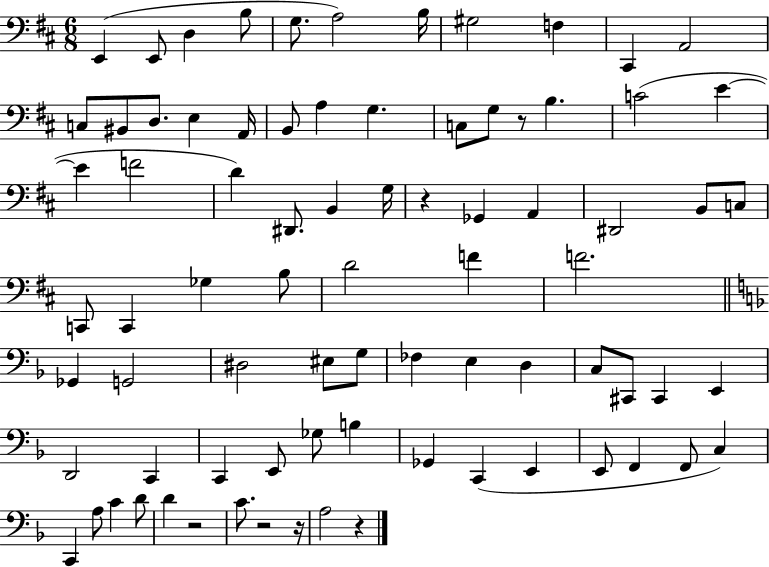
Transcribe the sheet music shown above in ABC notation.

X:1
T:
M:6/8
L:1/8
K:D clef=bass
(E,,2 E,, D,2 B, | G,3/2 A,4) B,/2 | ^G,4 =F,2 | C,,2 A,,4 |
=C, ^B,, D,3/2 E,2 A,,/2 | B,, A,2 G,3 | =C, G, z B,3 | (=C4 E2- |
E2 =F4 | D2) ^D,,3/2 B,,2 G,/2 | z2 _G,,2 A,,2 | ^D,,4 B,, =C, |
=C,, =C,,2 _G,2 B, | D4 =F2 | =F6 ||
K:F clef=bass
_G,,2 =G,,4 | ^D,4 ^E, G, | _F,2 E,2 D,2 | C, ^C,, ^C,,2 E,,2 |
D,,4 C,,2 | C,,2 E,, _G, =B,2 | _G,,2 (C,,2 E,,2 | E,, F,,2 F,, C,2) |
C,,2 A, C2 D | D2 z4 | C3/2 z4 z/2 | A,4 z2 |]